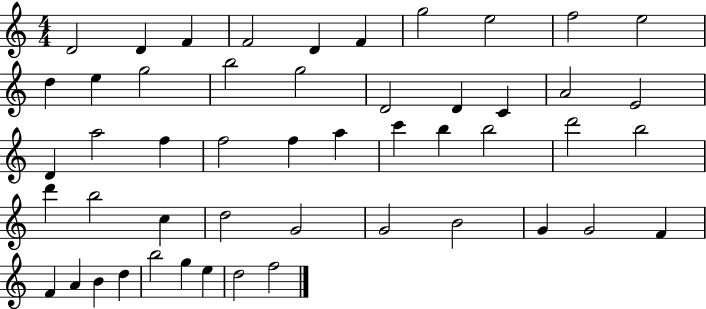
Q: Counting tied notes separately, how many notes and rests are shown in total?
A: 50